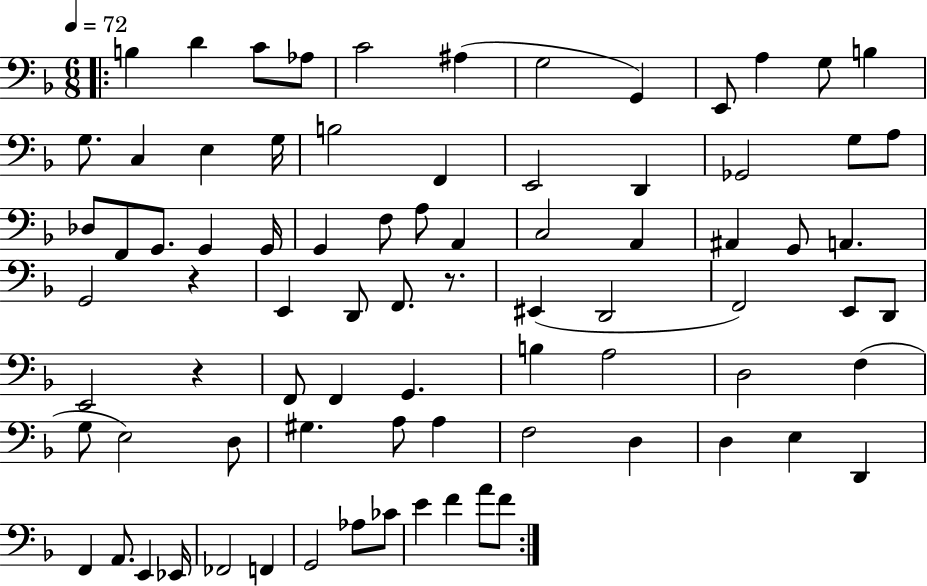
{
  \clef bass
  \numericTimeSignature
  \time 6/8
  \key f \major
  \tempo 4 = 72
  \repeat volta 2 { \bar ".|:" b4 d'4 c'8 aes8 | c'2 ais4( | g2 g,4) | e,8 a4 g8 b4 | \break g8. c4 e4 g16 | b2 f,4 | e,2 d,4 | ges,2 g8 a8 | \break des8 f,8 g,8. g,4 g,16 | g,4 f8 a8 a,4 | c2 a,4 | ais,4 g,8 a,4. | \break g,2 r4 | e,4 d,8 f,8. r8. | eis,4( d,2 | f,2) e,8 d,8 | \break e,2 r4 | f,8 f,4 g,4. | b4 a2 | d2 f4( | \break g8 e2) d8 | gis4. a8 a4 | f2 d4 | d4 e4 d,4 | \break f,4 a,8. e,4 ees,16 | fes,2 f,4 | g,2 aes8 ces'8 | e'4 f'4 a'8 f'8 | \break }
}